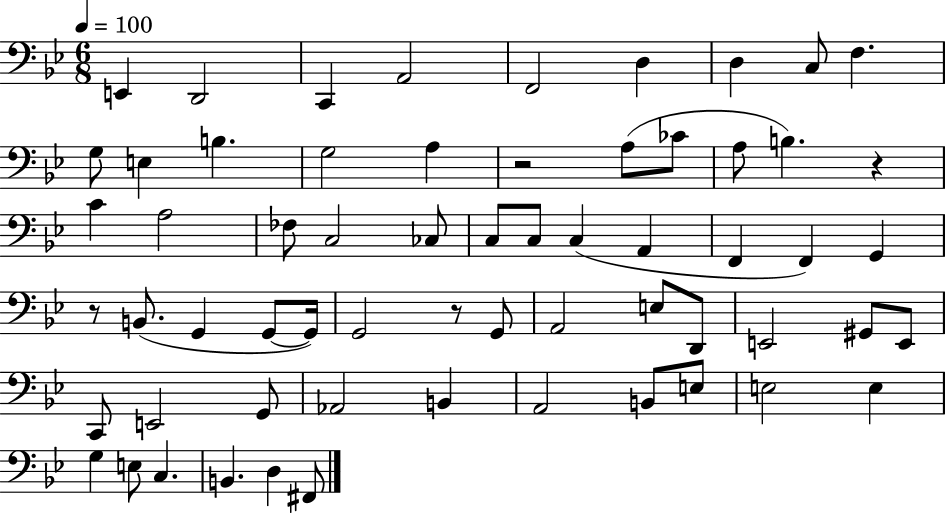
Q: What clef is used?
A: bass